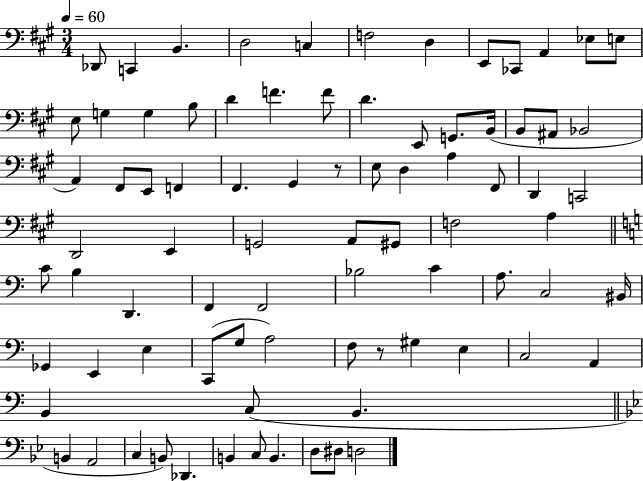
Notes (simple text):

Db2/e C2/q B2/q. D3/h C3/q F3/h D3/q E2/e Cb2/e A2/q Eb3/e E3/e E3/e G3/q G3/q B3/e D4/q F4/q. F4/e D4/q. E2/e G2/e. B2/s B2/e A#2/e Bb2/h A2/q F#2/e E2/e F2/q F#2/q. G#2/q R/e E3/e D3/q A3/q F#2/e D2/q C2/h D2/h E2/q G2/h A2/e G#2/e F3/h A3/q C4/e B3/q D2/q. F2/q F2/h Bb3/h C4/q A3/e. C3/h B#2/s Gb2/q E2/q E3/q C2/e G3/e A3/h F3/e R/e G#3/q E3/q C3/h A2/q B2/q C3/e B2/q. B2/q A2/h C3/q B2/e Db2/q. B2/q C3/e B2/q. D3/e D#3/e D3/h